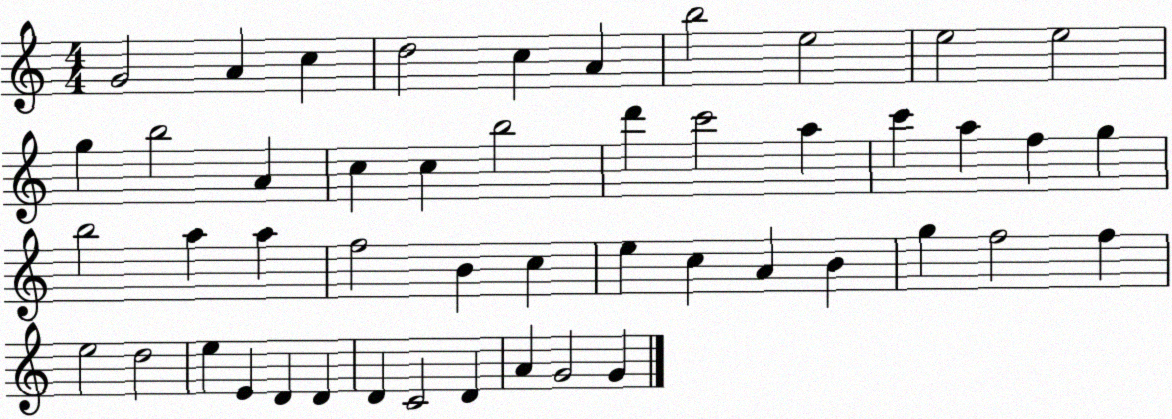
X:1
T:
M:4/4
L:1/8
K:C
G4 A2 c2 | d4 c2 A2 | b4 e4 | e4 e4 |
g2 b4 A2 | c2 c2 b4 | d'2 c'4 a2 | c'2 a2 f2 g2 |
b4 a2 a2 | f4 B2 c2 | e2 c2 A2 B2 | g2 f4 f2 |
e4 d4 | e2 E2 D2 D2 | D2 C4 D2 | A2 G4 G2 |]